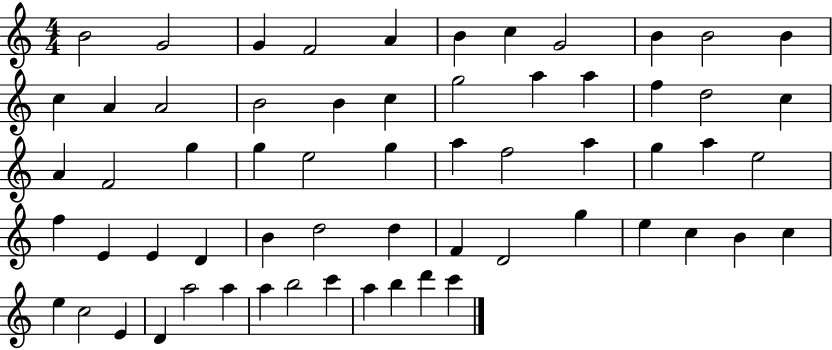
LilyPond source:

{
  \clef treble
  \numericTimeSignature
  \time 4/4
  \key c \major
  b'2 g'2 | g'4 f'2 a'4 | b'4 c''4 g'2 | b'4 b'2 b'4 | \break c''4 a'4 a'2 | b'2 b'4 c''4 | g''2 a''4 a''4 | f''4 d''2 c''4 | \break a'4 f'2 g''4 | g''4 e''2 g''4 | a''4 f''2 a''4 | g''4 a''4 e''2 | \break f''4 e'4 e'4 d'4 | b'4 d''2 d''4 | f'4 d'2 g''4 | e''4 c''4 b'4 c''4 | \break e''4 c''2 e'4 | d'4 a''2 a''4 | a''4 b''2 c'''4 | a''4 b''4 d'''4 c'''4 | \break \bar "|."
}